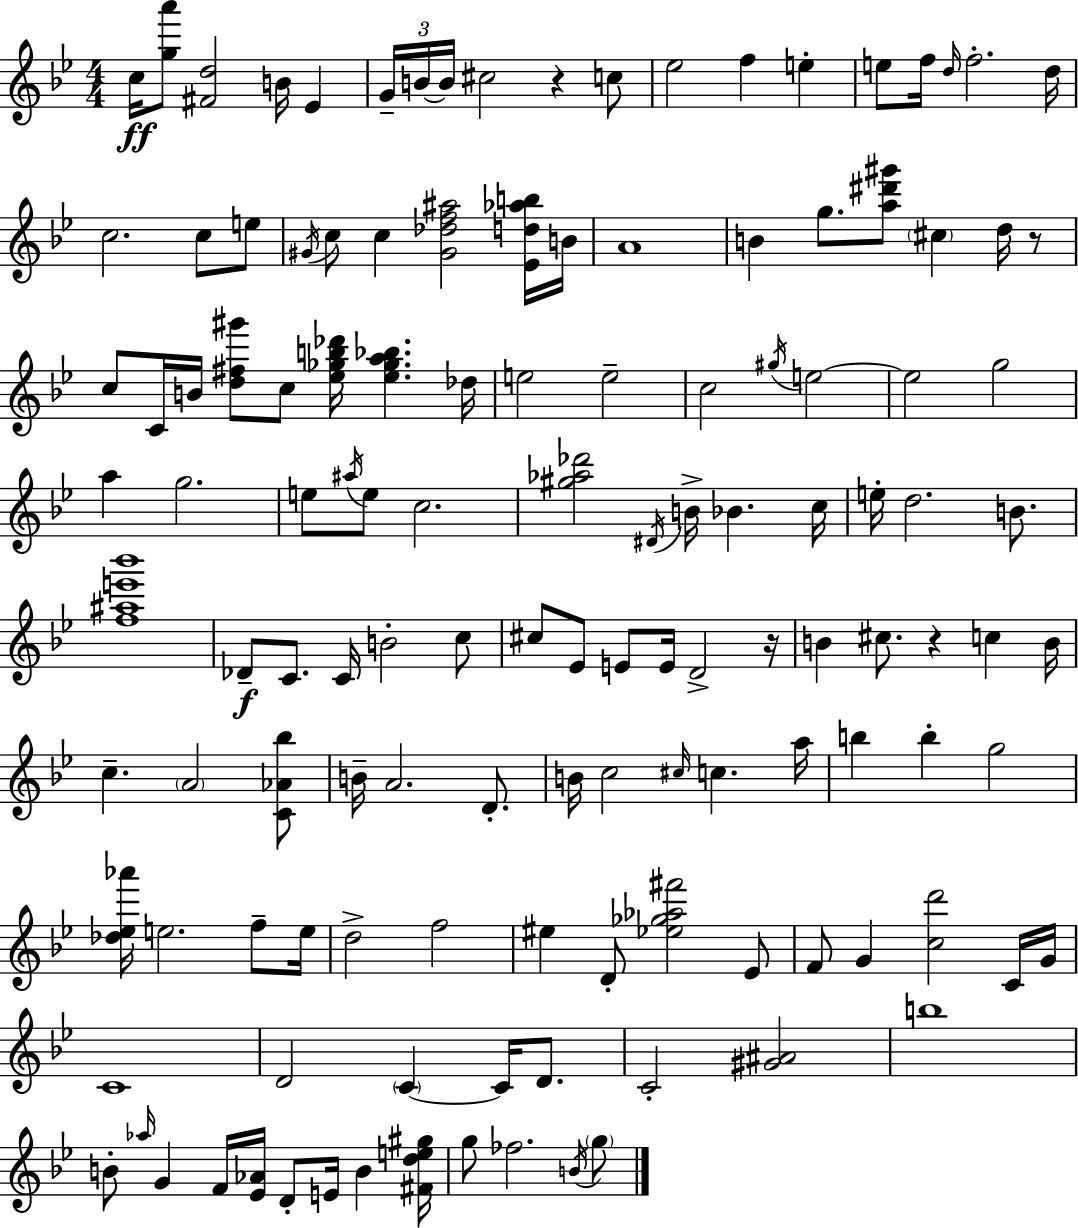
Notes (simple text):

C5/s [G5,A6]/e [F#4,D5]/h B4/s Eb4/q 3(G4/s B4/s B4/s) C#5/h R/q C5/e Eb5/h F5/q E5/q E5/e F5/s {D5/s} F5/h. D5/s C5/h. C5/e E5/e {G#4/s} C5/e C5/q [G#4,Db5,F5,A#5]/h [Eb4,D5,Ab5,B5]/s B4/s A4/w B4/q G5/e. [A5,D#6,G#6]/e C#5/q D5/s R/e C5/e C4/s B4/s [D5,F#5,G#6]/e C5/e [Eb5,Gb5,B5,Db6]/s [Eb5,Gb5,A5,Bb5]/q. Db5/s E5/h E5/h C5/h {G#5/s} E5/h E5/h G5/h A5/q G5/h. E5/e {A#5/s} E5/e C5/h. [G#5,Ab5,Db6]/h {D#4/s} B4/s Bb4/q. C5/s E5/s D5/h. B4/e. [F5,A#5,E6,Bb6]/w Db4/e C4/e. C4/s B4/h C5/e C#5/e Eb4/e E4/e E4/s D4/h R/s B4/q C#5/e. R/q C5/q B4/s C5/q. A4/h [C4,Ab4,Bb5]/e B4/s A4/h. D4/e. B4/s C5/h {C#5/s} C5/q. A5/s B5/q B5/q G5/h [Db5,Eb5,Ab6]/s E5/h. F5/e E5/s D5/h F5/h E#5/q D4/e [Eb5,Gb5,Ab5,F#6]/h Eb4/e F4/e G4/q [C5,D6]/h C4/s G4/s C4/w D4/h C4/q C4/s D4/e. C4/h [G#4,A#4]/h B5/w B4/e {Ab5/s} G4/q F4/s [Eb4,Ab4]/s D4/e E4/s B4/q [F#4,D5,E5,G#5]/s G5/e Fb5/h. {B4/s} G5/e